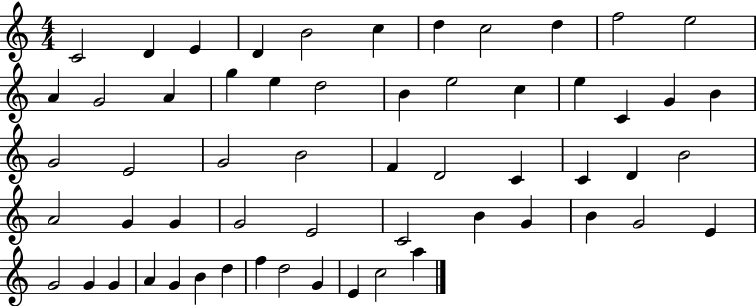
X:1
T:
M:4/4
L:1/8
K:C
C4 D2 E2 | D2 B4 c2 | d2 c4 d2 | f4 e4 |
A2 G4 A2 | g2 e2 d4 | B2 e4 c2 | e2 C2 G2 B2 |
G4 E4 | G4 B4 | F2 D4 C2 | C2 D2 B4 |
A4 G2 G2 | G4 E4 | C4 B2 G2 | B2 G4 E2 |
G4 G2 G2 | A2 G2 B2 d2 | f2 d4 G2 | E2 c4 a2 |]